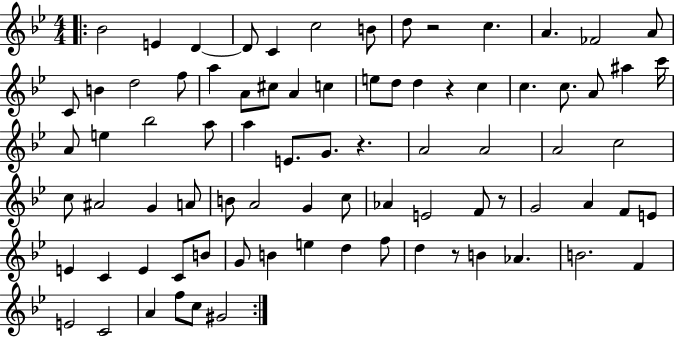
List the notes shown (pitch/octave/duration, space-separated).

Bb4/h E4/q D4/q D4/e C4/q C5/h B4/e D5/e R/h C5/q. A4/q. Fb4/h A4/e C4/e B4/q D5/h F5/e A5/q A4/e C#5/e A4/q C5/q E5/e D5/e D5/q R/q C5/q C5/q. C5/e. A4/e A#5/q C6/s A4/e E5/q Bb5/h A5/e A5/q E4/e. G4/e. R/q. A4/h A4/h A4/h C5/h C5/e A#4/h G4/q A4/e B4/e A4/h G4/q C5/e Ab4/q E4/h F4/e R/e G4/h A4/q F4/e E4/e E4/q C4/q E4/q C4/e B4/e G4/e B4/q E5/q D5/q F5/e D5/q R/e B4/q Ab4/q. B4/h. F4/q E4/h C4/h A4/q F5/e C5/e G#4/h